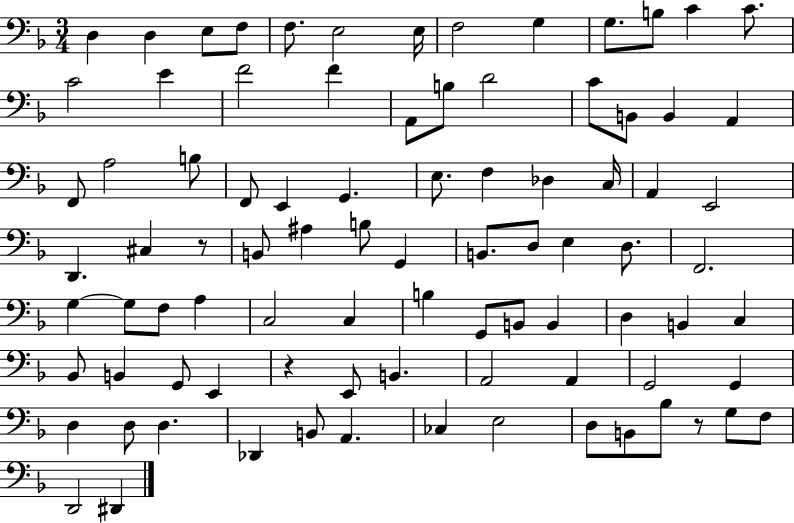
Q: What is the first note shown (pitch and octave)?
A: D3